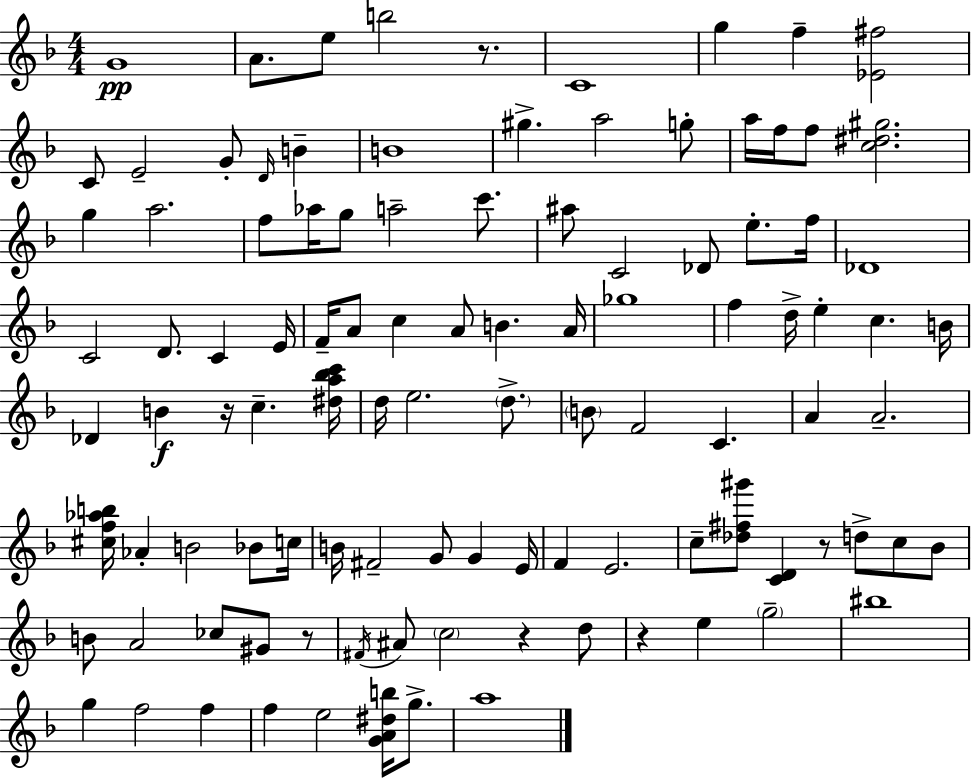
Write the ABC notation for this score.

X:1
T:
M:4/4
L:1/8
K:F
!pp!G8 | A3/2 e =b4 z3/2 | C8 | g2 !tenuto!f2 [_E^f]4 |
C !tenuto!E4 .G {D/2} !tenuto!=B2 | =B8 | !accent!^g3 a4 .=g | a/2 f/2 f [c^d^g]6 |
g2 a6 | f _a/2 g !tenuto!=a4 c'3/2 | ^a C4 _D .e3/2 f/2 | _D8 |
C4 D3/2 C2 E/2 | !tenuto!F/2 A c2 A =B3 A/2 | _g8 | f2 !accent!d/2 .e2 c3 =B/2 |
_D2 !f!=B2 z/2 !tenuto!c3 [^da_bc']/2 | d/2 e6 !accent!d3/2 | =B F4 C3 | A2 !tenuto!A6 |
[^cf_a=b]/2 ._A2 =B4 _B =c/2 | =B/2 !tenuto!^F4 G G2 E/2 | F2 E6 | !tenuto!c [_d^f^g'] [C=D]2 z !accent!=d c B |
=B A4 _c ^G z | {/^F/2} ^A c4 z2 d | z2 e2 !tenuto!g4 | ^b8 |
g2 f4 f2 | f2 e4 [GA^d=b]/2 !accent!g3/2 | a8 |]